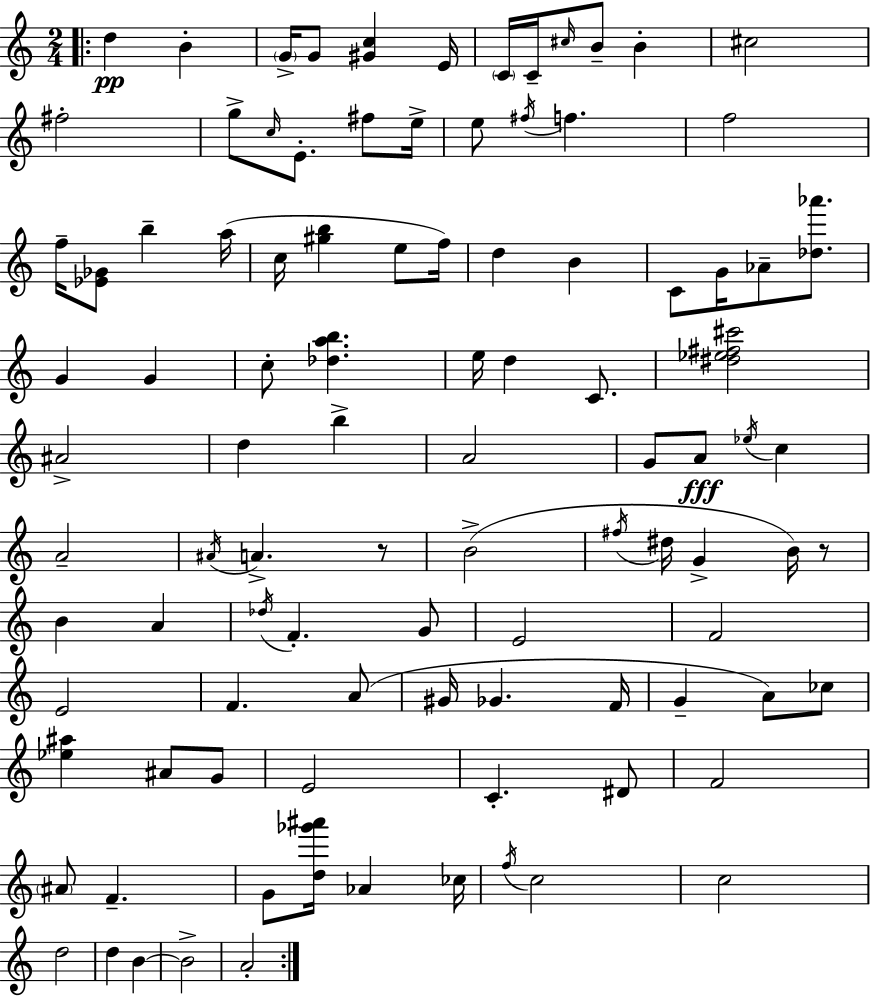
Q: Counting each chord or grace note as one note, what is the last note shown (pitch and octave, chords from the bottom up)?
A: A4